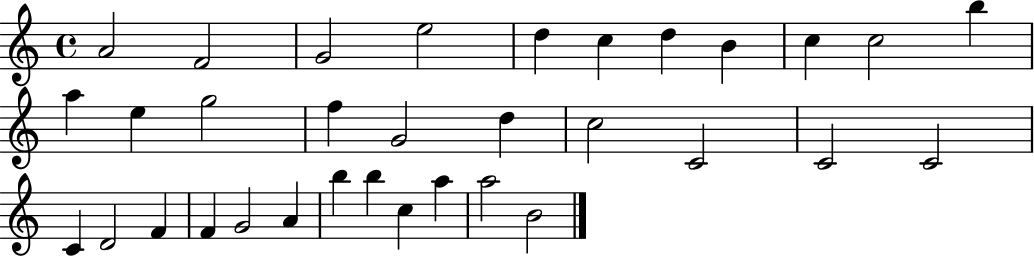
A4/h F4/h G4/h E5/h D5/q C5/q D5/q B4/q C5/q C5/h B5/q A5/q E5/q G5/h F5/q G4/h D5/q C5/h C4/h C4/h C4/h C4/q D4/h F4/q F4/q G4/h A4/q B5/q B5/q C5/q A5/q A5/h B4/h